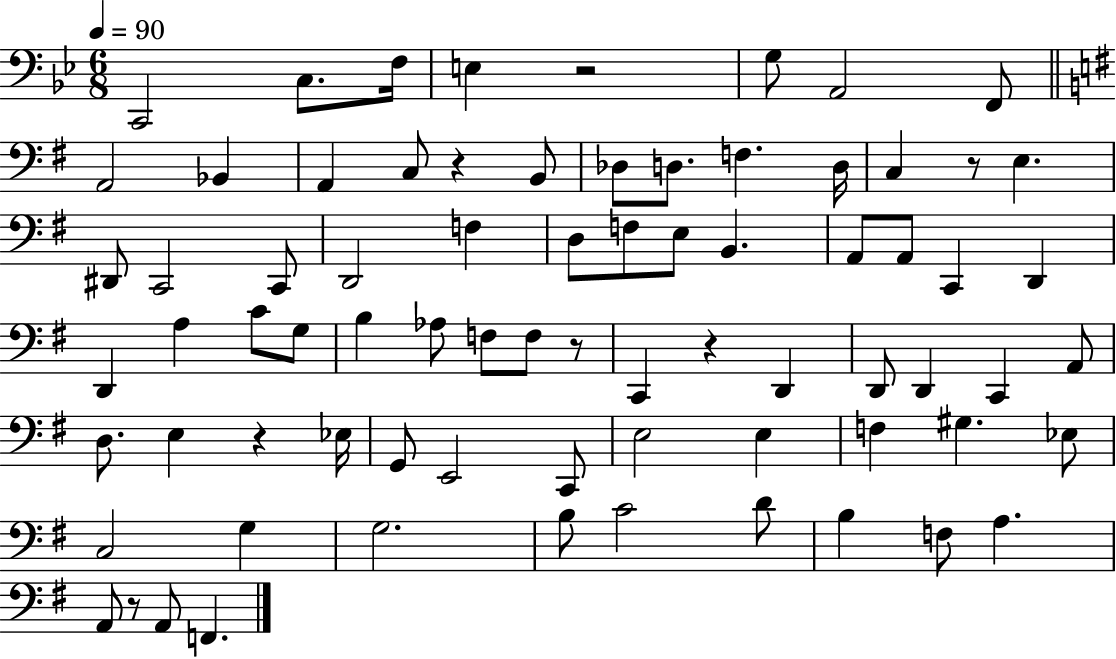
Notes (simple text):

C2/h C3/e. F3/s E3/q R/h G3/e A2/h F2/e A2/h Bb2/q A2/q C3/e R/q B2/e Db3/e D3/e. F3/q. D3/s C3/q R/e E3/q. D#2/e C2/h C2/e D2/h F3/q D3/e F3/e E3/e B2/q. A2/e A2/e C2/q D2/q D2/q A3/q C4/e G3/e B3/q Ab3/e F3/e F3/e R/e C2/q R/q D2/q D2/e D2/q C2/q A2/e D3/e. E3/q R/q Eb3/s G2/e E2/h C2/e E3/h E3/q F3/q G#3/q. Eb3/e C3/h G3/q G3/h. B3/e C4/h D4/e B3/q F3/e A3/q. A2/e R/e A2/e F2/q.